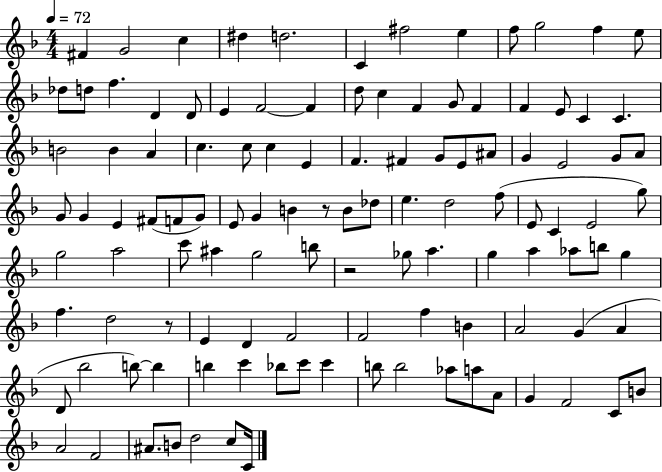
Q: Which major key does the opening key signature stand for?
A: F major